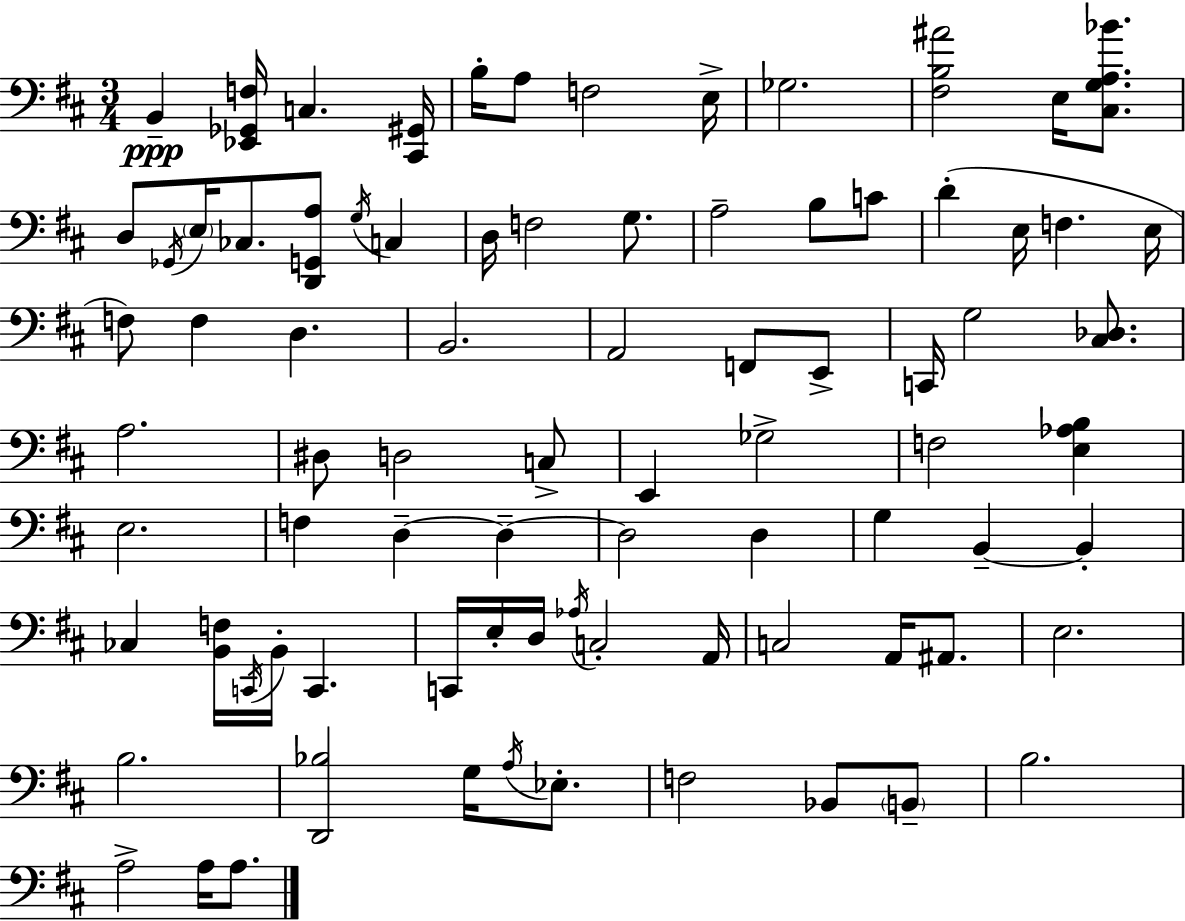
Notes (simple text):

B2/q [Eb2,Gb2,F3]/s C3/q. [C#2,G#2]/s B3/s A3/e F3/h E3/s Gb3/h. [F#3,B3,A#4]/h E3/s [C#3,G3,A3,Bb4]/e. D3/e {Gb2/s} E3/s Cb3/e. [D2,G2,A3]/e {G3/s} C3/q D3/s F3/h G3/e. A3/h B3/e C4/e D4/q E3/s F3/q. E3/s F3/e F3/q D3/q. B2/h. A2/h F2/e E2/e C2/s G3/h [C#3,Db3]/e. A3/h. D#3/e D3/h C3/e E2/q Gb3/h F3/h [E3,Ab3,B3]/q E3/h. F3/q D3/q D3/q D3/h D3/q G3/q B2/q B2/q Cb3/q [B2,F3]/s {C2/s} B2/s C2/q. C2/s E3/s D3/s {Ab3/s} C3/h A2/s C3/h A2/s A#2/e. E3/h. B3/h. [D2,Bb3]/h G3/s {A3/s} Eb3/e. F3/h Bb2/e B2/e B3/h. A3/h A3/s A3/e.